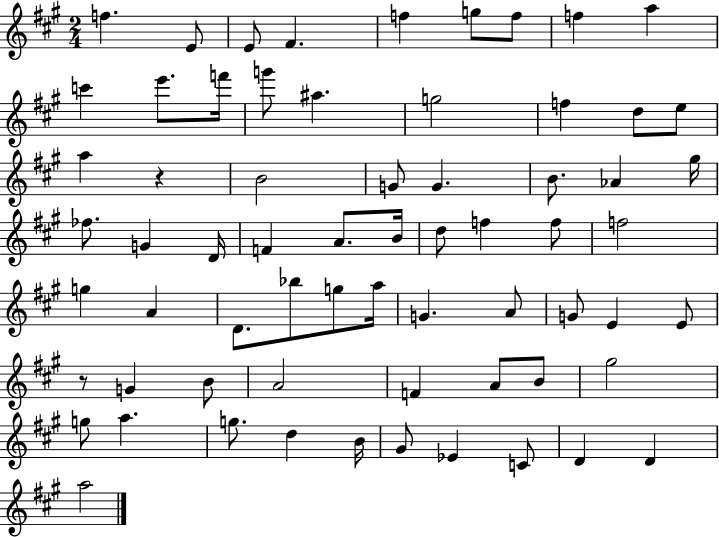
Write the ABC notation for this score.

X:1
T:
M:2/4
L:1/8
K:A
=f3 E | E F3 | =f2 =g =f | =f2 a2 |
=c'2 e'3/2 =f'/2 | =g' ^a3 | =g4 | =f2 d e |
a2 z2 | B4 | =G =G3 | B3/2 _A2 g/2 |
_f3/2 =G2 D/2 | =F2 A3/2 B/2 | d =f2 =f | =f4 |
=g2 A2 | D3/2 _b =g a/2 | =G3 A | =G E2 E |
z =G2 B | A4 | =F2 A B | g4 |
=g a3 | =g3/2 d2 B/2 | G _E2 =C | D2 D2 |
a4 |]